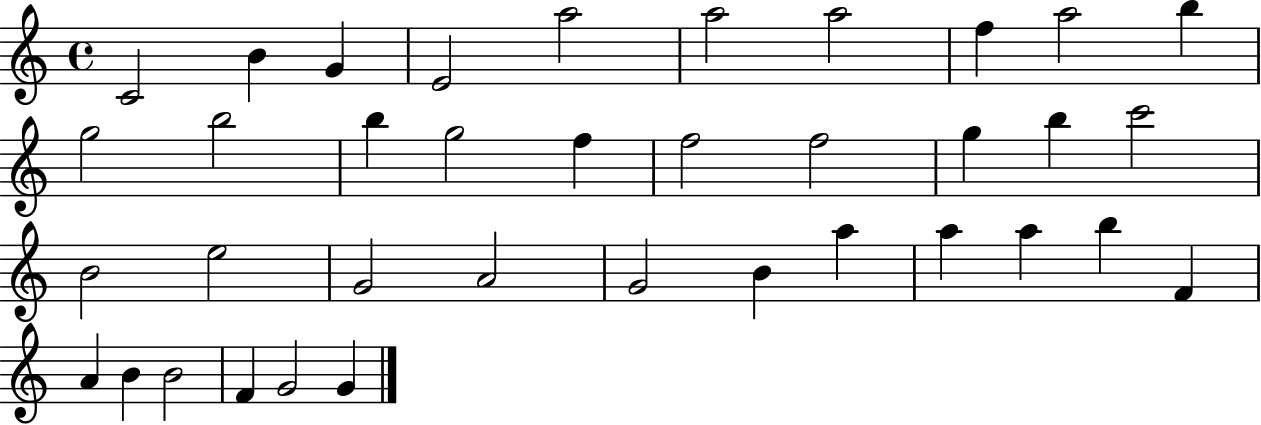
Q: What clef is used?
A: treble